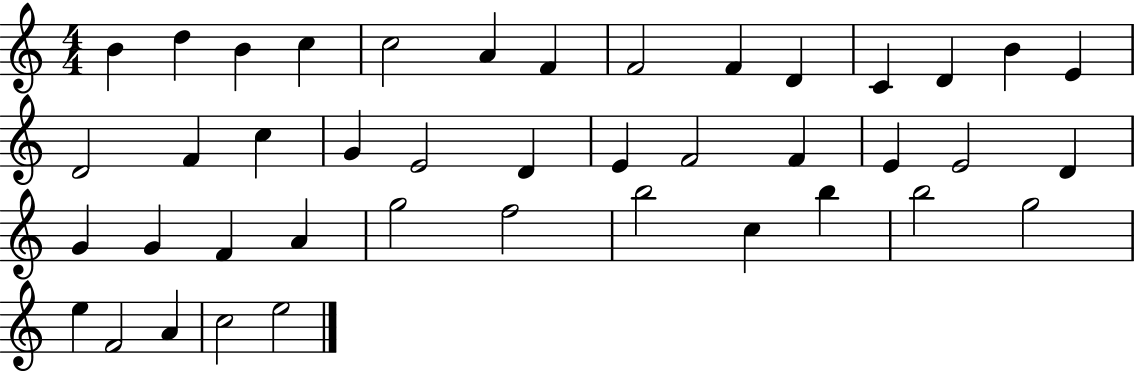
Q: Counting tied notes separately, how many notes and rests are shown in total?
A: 42